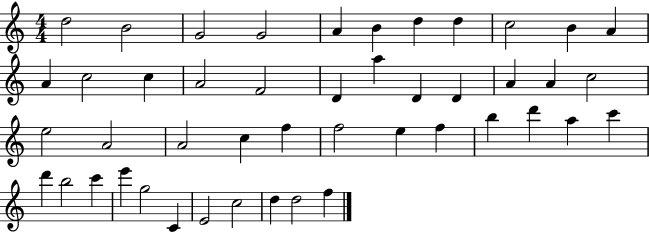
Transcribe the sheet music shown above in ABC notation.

X:1
T:
M:4/4
L:1/8
K:C
d4 B4 | G4 G4 | A2 B2 d2 d2 | c4 B2 A2 |
A2 c4 c2 | A4 F4 | D2 a2 D2 D2 | A2 A2 c4 |
e4 A4 | A4 c2 f2 | f4 e2 f2 | b2 d'2 a2 c'2 |
d'2 b4 c'2 | e'2 g4 C2 | E4 c4 | d2 d4 f2 |]